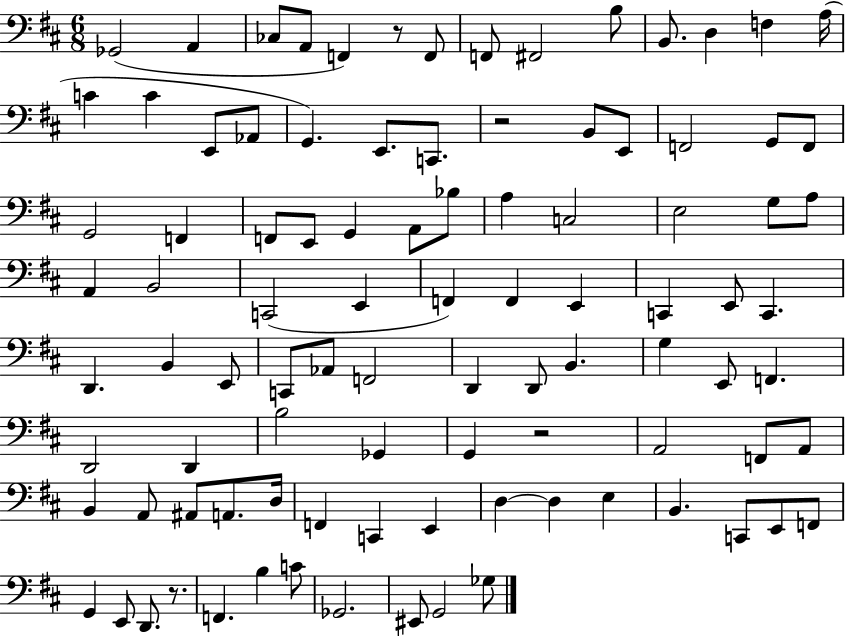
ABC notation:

X:1
T:
M:6/8
L:1/8
K:D clef=bass
(_G,,4 A,,2 | _C, A,, =F,,2) z =F,, | =F,, ^F,,4 B, | B,,3/2 D,2 =F,2 (A,/2 |
=C2 =C2 E,, _A,, | G,,3) E,,3/2 =C,,3/2 | z4 B,, E,, | =F,,4 G,, =F,, |
G,,4 =F,,2 | =F,, E,, G,,2 A,, _B, | A,2 =C,4 | E,4 G, A, |
A,,2 B,,4 | (=C,,4 E,,2 | =F,,2) =F,,2 E,,2 | =C,,2 E,, =C,,3 |
D,,3 B,,2 E,, | =C,, _A,, =F,,4 | D,,2 D,, B,,3 | G,2 E,, =F,,3 |
D,,4 D,,2 | B,4 _G,,2 | G,,2 z4 | A,,4 =F,, A,, |
B,,2 A,, ^A,, =A,,3/2 D,/2 | =F,,2 =C,,2 E,,2 | D,2- D,2 E,2 | B,,3 =C,, E,, =F,, |
G,,2 E,, D,,3/2 z3/2 | =F,,3 B,2 =C | _G,,6 | ^E,, G,,4 _G, |]